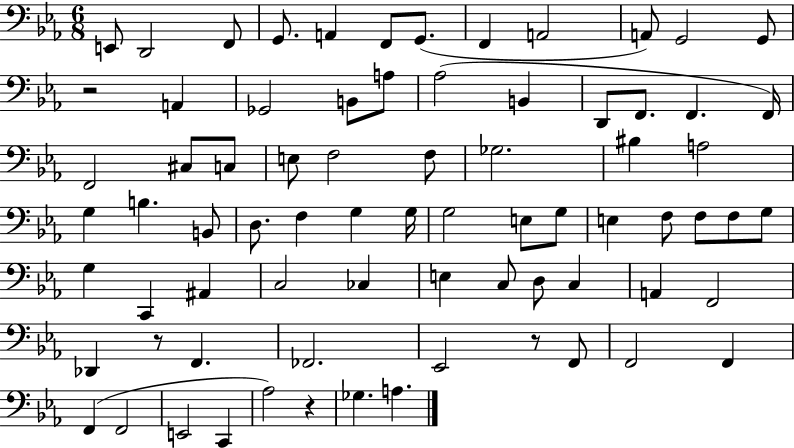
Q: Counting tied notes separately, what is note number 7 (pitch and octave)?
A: G2